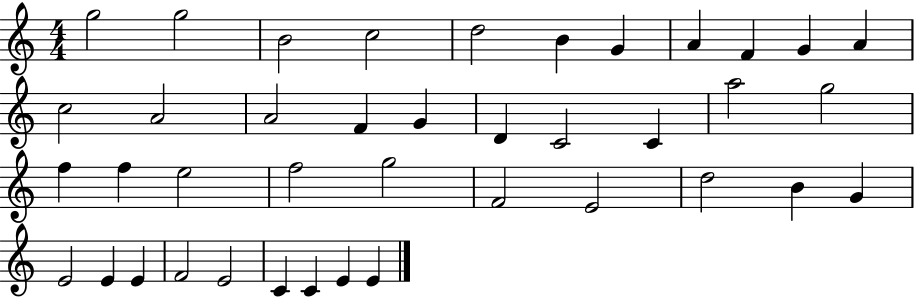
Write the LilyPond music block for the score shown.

{
  \clef treble
  \numericTimeSignature
  \time 4/4
  \key c \major
  g''2 g''2 | b'2 c''2 | d''2 b'4 g'4 | a'4 f'4 g'4 a'4 | \break c''2 a'2 | a'2 f'4 g'4 | d'4 c'2 c'4 | a''2 g''2 | \break f''4 f''4 e''2 | f''2 g''2 | f'2 e'2 | d''2 b'4 g'4 | \break e'2 e'4 e'4 | f'2 e'2 | c'4 c'4 e'4 e'4 | \bar "|."
}